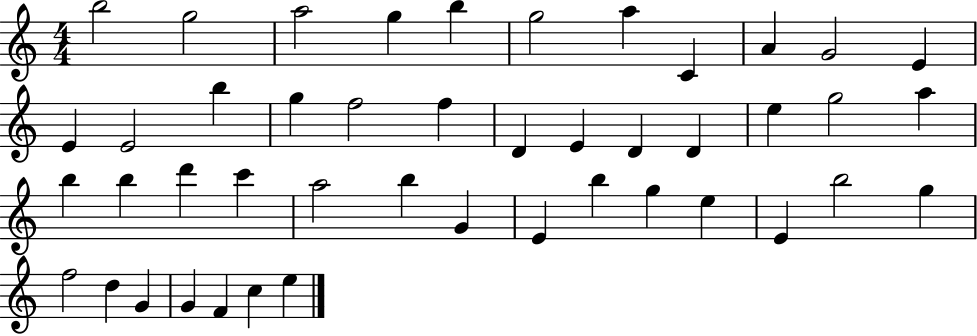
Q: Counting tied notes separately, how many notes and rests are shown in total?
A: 45